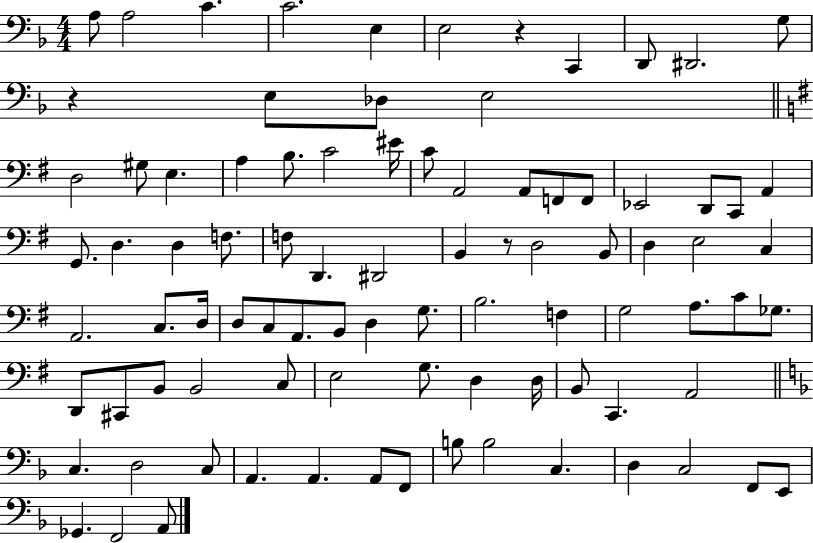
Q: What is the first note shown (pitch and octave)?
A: A3